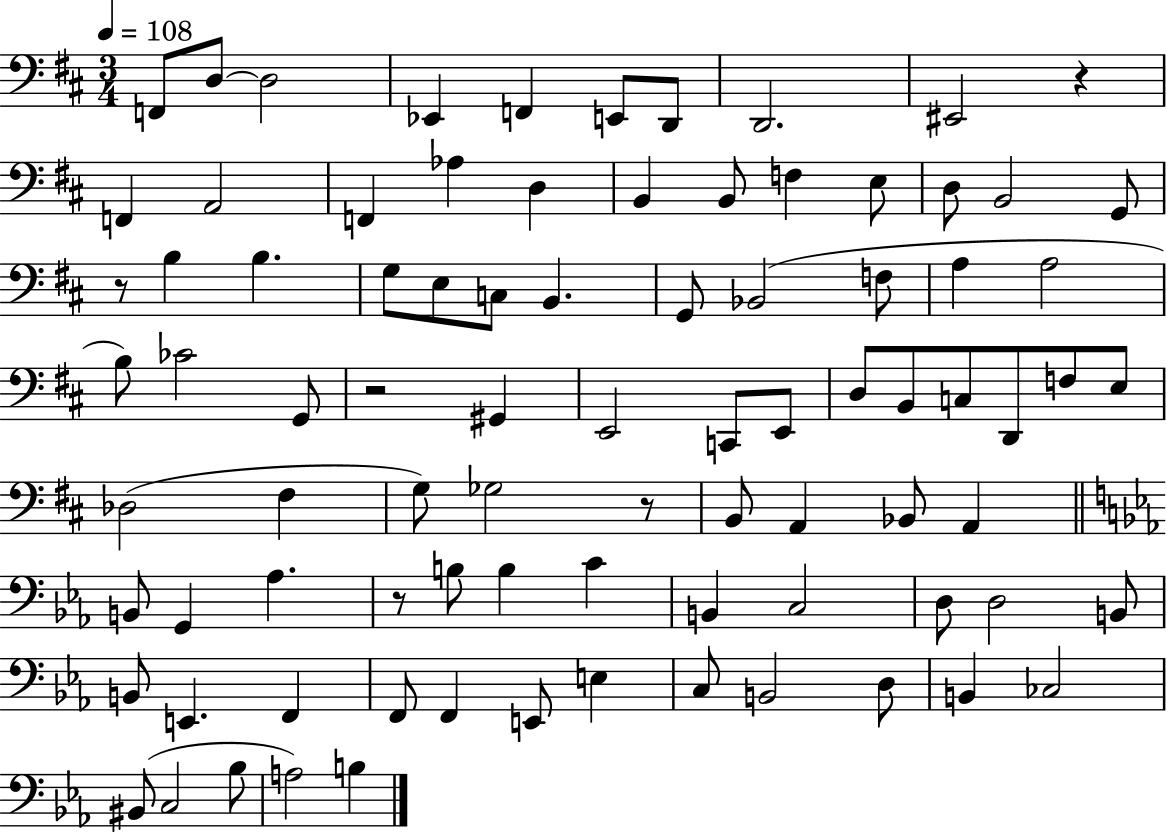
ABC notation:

X:1
T:
M:3/4
L:1/8
Q:1/4=108
K:D clef=bass
=F,, D,- D,4 | _E,,2 =F,,2 =E,, D,, | D,,6 | ^E,,4 z2 |
=F,,2 A,,4 | =F,,2 _A,2 D,2 | B,,2 B,, =F,2 E, | D, B,,4 G,, |
z B,2 B,3 | G, E, =C, B,,3 | G,, (_B,,4 =F, | A,2 A,4 |
B,) _C4 G,, | z4 ^G,,2 | E,,4 =C,, E,, | D, B,, =C, D,, =F, E, |
(_D,4 F,2 | G,) _G,4 z | B,, A,,2 _B,, A,,2 ||
K:Eb clef=bass
=B,, G,,2 A,3 | z =B, =B,2 C2 | =B,,2 C,4 | D, D,4 =B,, |
=B,, =E,,3 F,,2 | F,, F,,2 =E,, =E,2 | C, =B,,4 D, | =B,,2 _C,4 |
(^B,, C,4 _B, | =A,4) =B,2 |]